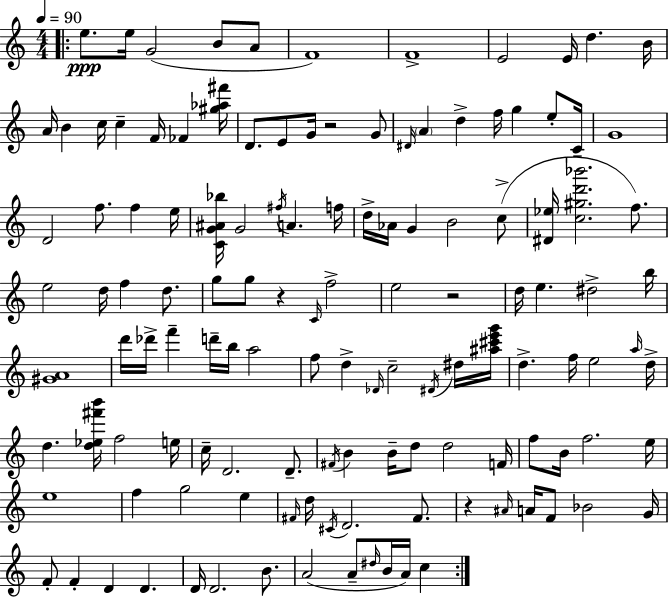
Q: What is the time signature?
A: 4/4